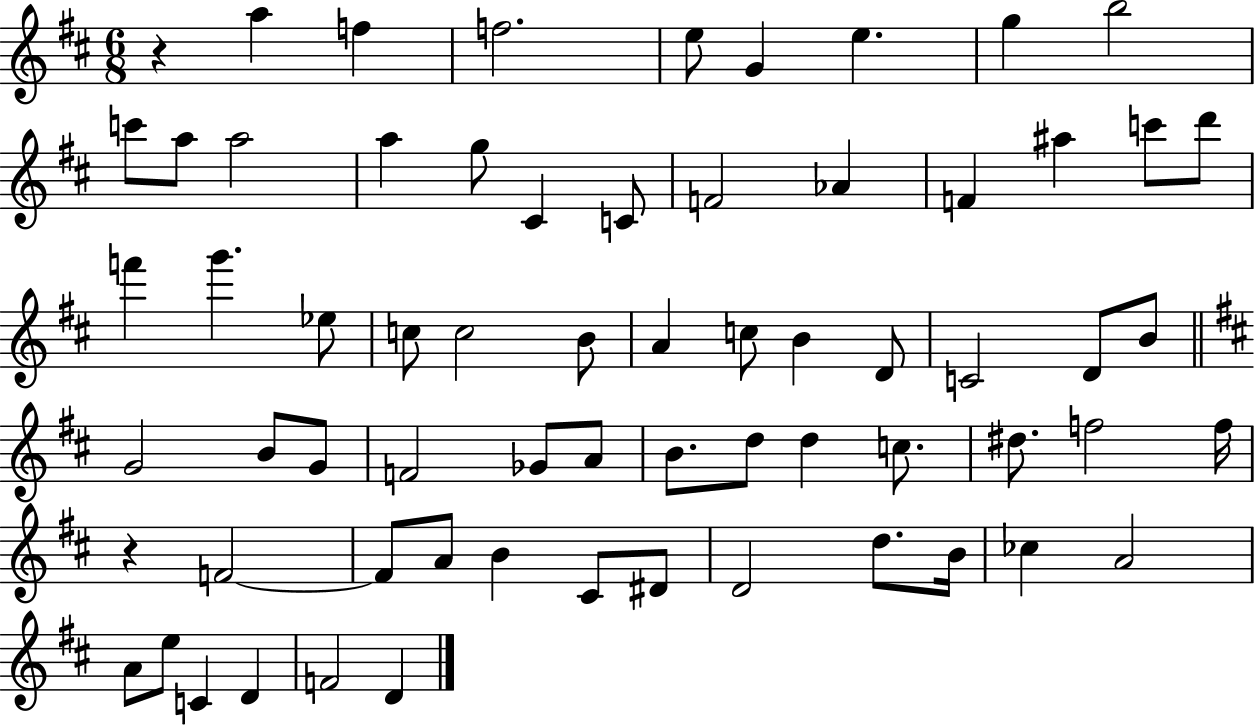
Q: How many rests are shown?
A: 2